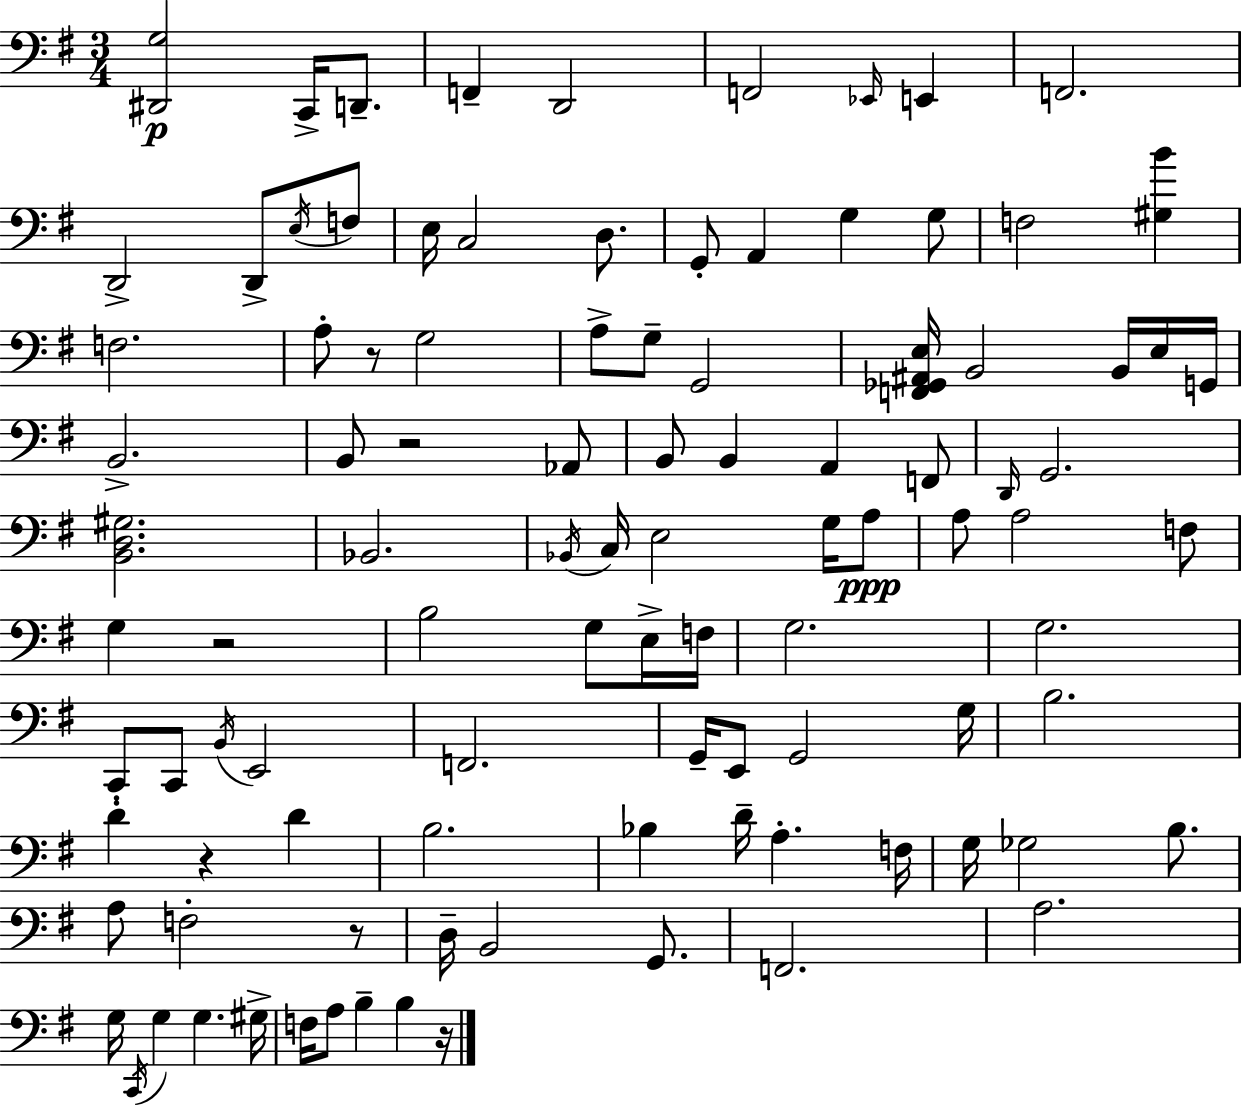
[D#2,G3]/h C2/s D2/e. F2/q D2/h F2/h {Eb2/s} E2/q F2/h. D2/h D2/e {E3/s} F3/e E3/s C3/h D3/e. G2/e A2/q G3/q G3/e F3/h [G#3,B4]/q F3/h. A3/e R/e G3/h A3/e G3/e G2/h [F2,Gb2,A#2,E3]/s B2/h B2/s E3/s G2/s B2/h. B2/e R/h Ab2/e B2/e B2/q A2/q F2/e {D2/s} G2/h. [B2,D3,G#3]/h. Bb2/h. {Bb2/s} C3/s E3/h G3/s A3/e A3/e A3/h F3/e G3/q R/h B3/h G3/e E3/s F3/s G3/h. G3/h. C2/e C2/e {B2/s} E2/h F2/h. G2/s E2/e G2/h G3/s B3/h. D4/q R/q D4/q B3/h. Bb3/q D4/s A3/q. F3/s G3/s Gb3/h B3/e. A3/e F3/h R/e D3/s B2/h G2/e. F2/h. A3/h. G3/s {C2/s} G3/q G3/q. G#3/s F3/s A3/e B3/q B3/q R/s